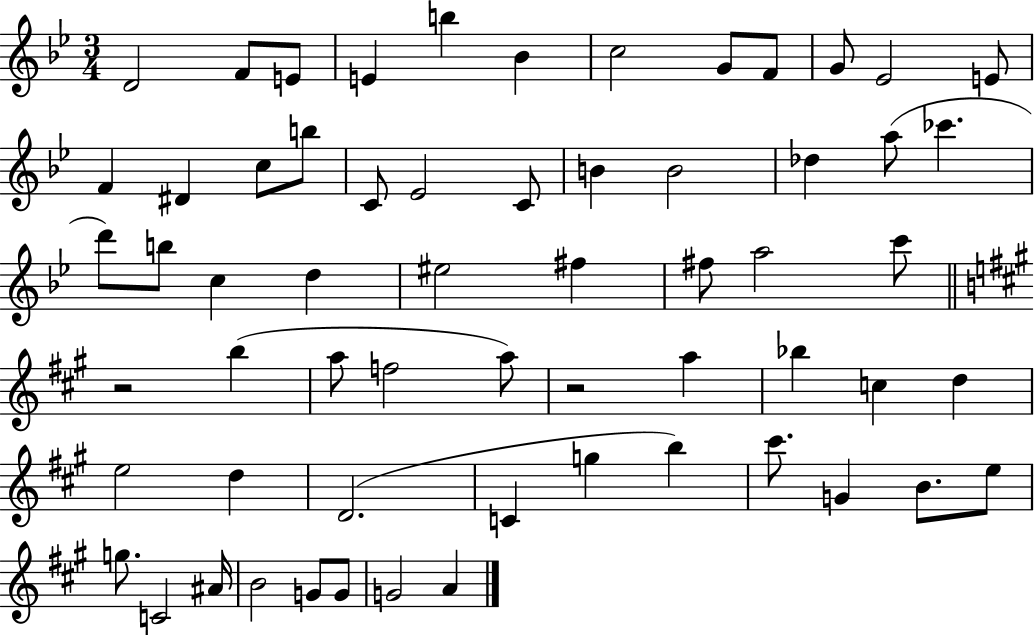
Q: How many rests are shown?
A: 2